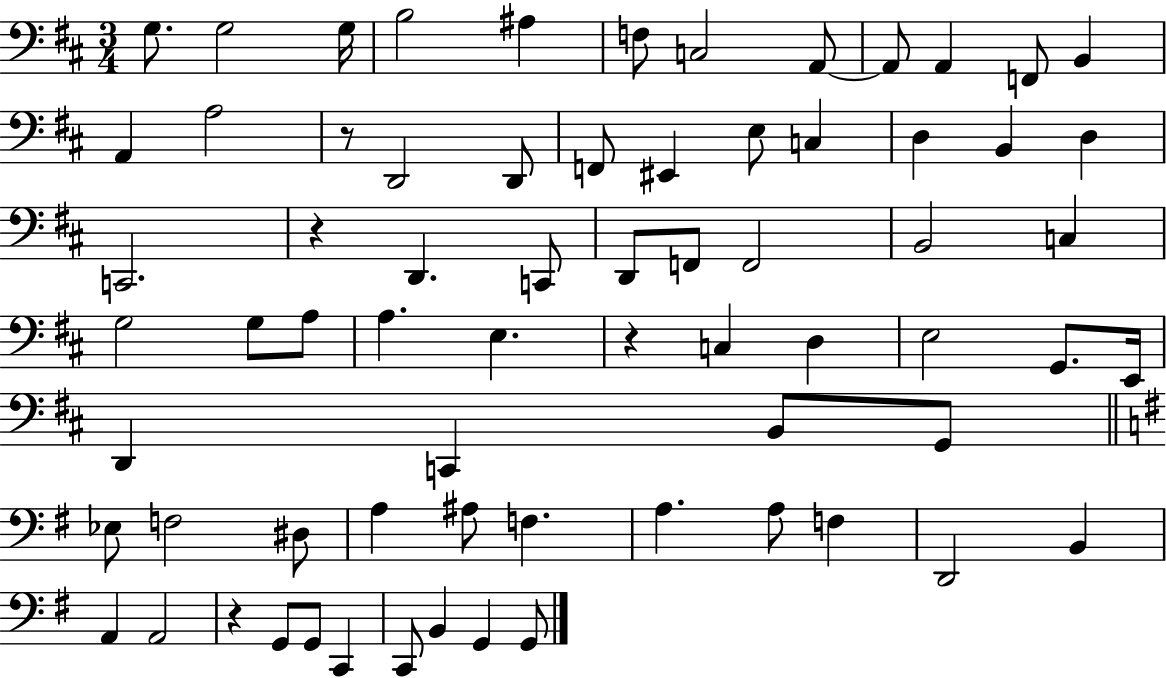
{
  \clef bass
  \numericTimeSignature
  \time 3/4
  \key d \major
  g8. g2 g16 | b2 ais4 | f8 c2 a,8~ | a,8 a,4 f,8 b,4 | \break a,4 a2 | r8 d,2 d,8 | f,8 eis,4 e8 c4 | d4 b,4 d4 | \break c,2. | r4 d,4. c,8 | d,8 f,8 f,2 | b,2 c4 | \break g2 g8 a8 | a4. e4. | r4 c4 d4 | e2 g,8. e,16 | \break d,4 c,4 b,8 g,8 | \bar "||" \break \key e \minor ees8 f2 dis8 | a4 ais8 f4. | a4. a8 f4 | d,2 b,4 | \break a,4 a,2 | r4 g,8 g,8 c,4 | c,8 b,4 g,4 g,8 | \bar "|."
}